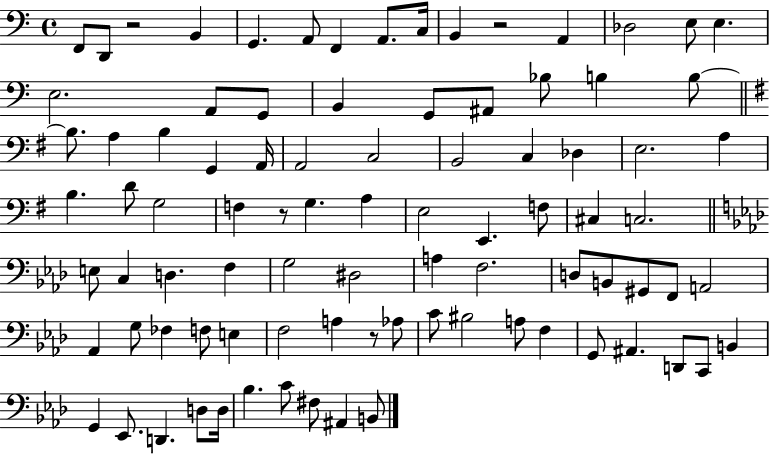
F2/e D2/e R/h B2/q G2/q. A2/e F2/q A2/e. C3/s B2/q R/h A2/q Db3/h E3/e E3/q. E3/h. A2/e G2/e B2/q G2/e A#2/e Bb3/e B3/q B3/e B3/e. A3/q B3/q G2/q A2/s A2/h C3/h B2/h C3/q Db3/q E3/h. A3/q B3/q. D4/e G3/h F3/q R/e G3/q. A3/q E3/h E2/q. F3/e C#3/q C3/h. E3/e C3/q D3/q. F3/q G3/h D#3/h A3/q F3/h. D3/e B2/e G#2/e F2/e A2/h Ab2/q G3/e Fb3/q F3/e E3/q F3/h A3/q R/e Ab3/e C4/e B#3/h A3/e F3/q G2/e A#2/q. D2/e C2/e B2/q G2/q Eb2/e. D2/q. D3/e D3/s Bb3/q. C4/e F#3/e A#2/q B2/e